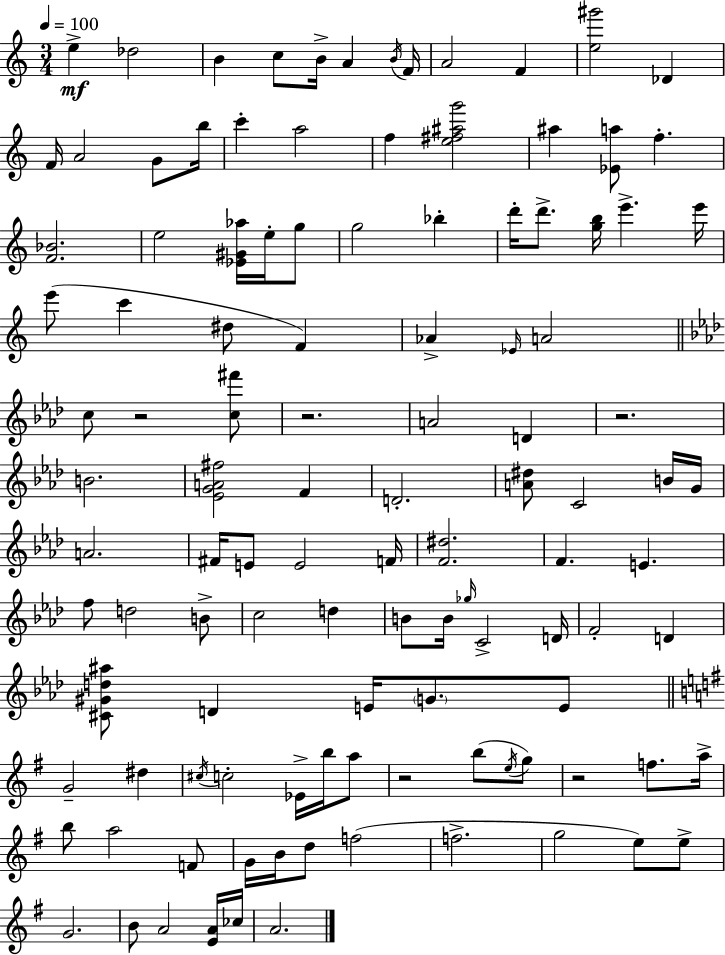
E5/q Db5/h B4/q C5/e B4/s A4/q {B4/s} F4/s A4/h F4/q [E5,G#6]/h Db4/q F4/s A4/h G4/e B5/s C6/q A5/h F5/q [E5,F#5,A#5,G6]/h A#5/q [Eb4,A5]/e F5/q. [F4,Bb4]/h. E5/h [Eb4,G#4,Ab5]/s E5/s G5/e G5/h Bb5/q D6/s D6/e. [G5,B5]/s E6/q. E6/s E6/e C6/q D#5/e F4/q Ab4/q {Eb4/s} A4/h C5/e R/h [C5,F#6]/e R/h. A4/h D4/q R/h. B4/h. [Eb4,G4,A4,F#5]/h F4/q D4/h. [A4,D#5]/e C4/h B4/s G4/s A4/h. F#4/s E4/e E4/h F4/s [F4,D#5]/h. F4/q. E4/q. F5/e D5/h B4/e C5/h D5/q B4/e B4/s {Gb5/s} C4/h D4/s F4/h D4/q [C#4,G#4,D5,A#5]/e D4/q E4/s G4/e. E4/e G4/h D#5/q {C#5/s} C5/h Eb4/s B5/s A5/e R/h B5/e {E5/s} G5/e R/h F5/e. A5/s B5/e A5/h F4/e G4/s B4/s D5/e F5/h F5/h. G5/h E5/e E5/e G4/h. B4/e A4/h [E4,A4]/s Cb5/s A4/h.